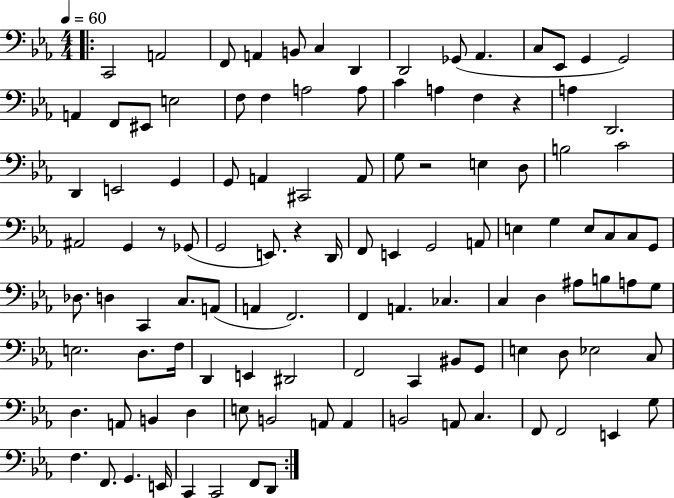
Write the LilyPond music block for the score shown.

{
  \clef bass
  \numericTimeSignature
  \time 4/4
  \key ees \major
  \tempo 4 = 60
  \repeat volta 2 { \bar ".|:" c,2 a,2 | f,8 a,4 b,8 c4 d,4 | d,2 ges,8( aes,4. | c8 ees,8 g,4 g,2) | \break a,4 f,8 eis,8 e2 | f8 f4 a2 a8 | c'4 a4 f4 r4 | a4 d,2. | \break d,4 e,2 g,4 | g,8 a,4 cis,2 a,8 | g8 r2 e4 d8 | b2 c'2 | \break ais,2 g,4 r8 ges,8( | g,2 e,8.) r4 d,16 | f,8 e,4 g,2 a,8 | e4 g4 e8 c8 c8 g,8 | \break des8. d4 c,4 c8. a,8( | a,4 f,2.) | f,4 a,4. ces4. | c4 d4 ais8 b8 a8 g8 | \break e2. d8. f16 | d,4 e,4 dis,2 | f,2 c,4 bis,8 g,8 | e4 d8 ees2 c8 | \break d4. a,8 b,4 d4 | e8 b,2 a,8 a,4 | b,2 a,8 c4. | f,8 f,2 e,4 g8 | \break f4. f,8. g,4. e,16 | c,4 c,2 f,8 d,8 | }
}